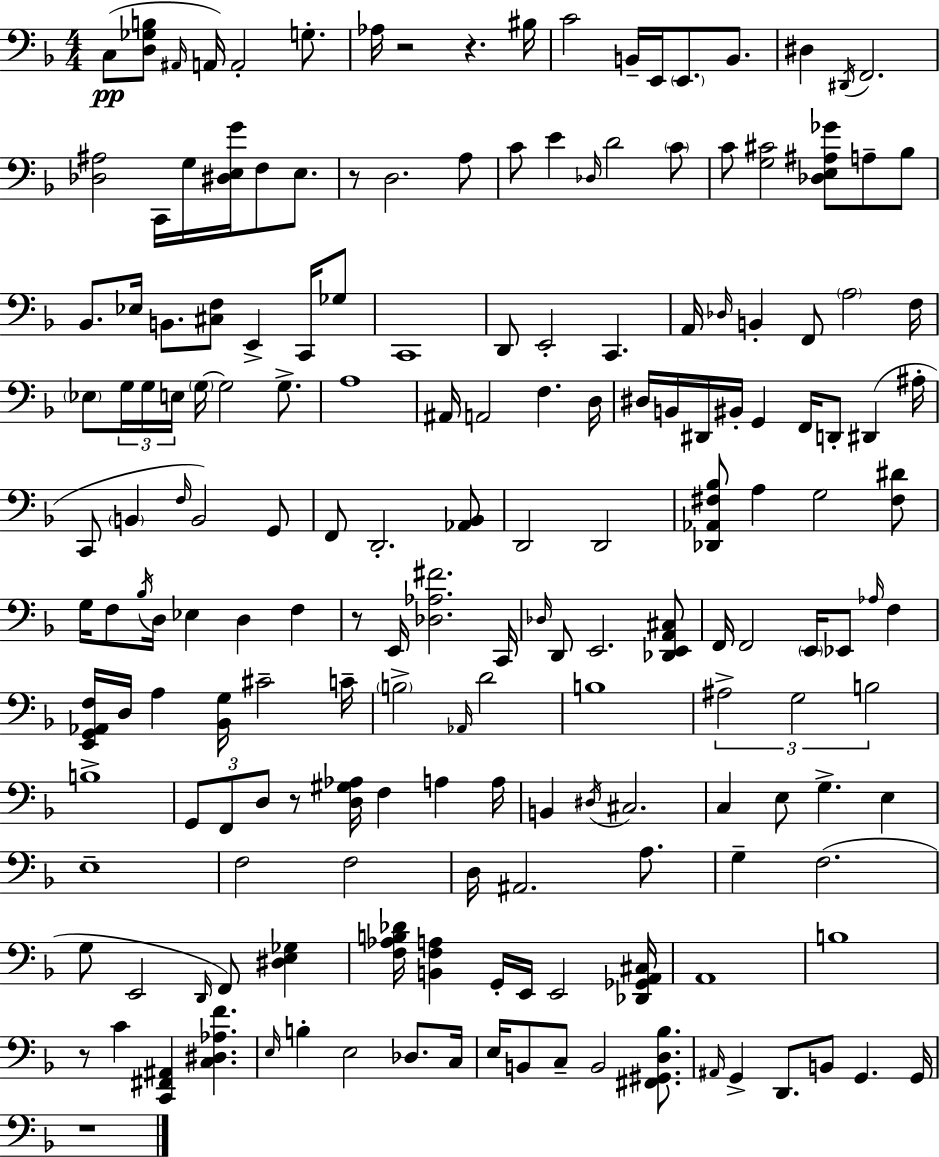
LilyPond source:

{
  \clef bass
  \numericTimeSignature
  \time 4/4
  \key f \major
  c8(\pp <d ges b>8 \grace { ais,16 } a,16) a,2-. g8.-. | aes16 r2 r4. bis16 | c'2 b,16-- e,16 \parenthesize e,8. b,8. | dis4 \acciaccatura { dis,16 } f,2. | \break <des ais>2 c,16 g16 <dis e g'>16 f8 e8. | r8 d2. a8 | c'8 e'4 \grace { des16 } d'2 \parenthesize c'8 | c'8 <g cis'>2 <des e ais ges'>8 a8-- bes8 | \break bes,8. ees16 b,8. <cis f>8 e,4-> c,16 ges8 | c,1 | d,8 e,2-. c,4. | a,16 \grace { des16 } b,4-. f,8 \parenthesize a2 f16 | \break \parenthesize ees8 \tuplet 3/2 { g16 g16 e16 } \parenthesize g16~ g2 g8.-> | a1 | ais,16 a,2 f4. d16 | dis16 b,16 dis,16 bis,16-. g,4 f,16 d,8-. dis,4( ais16-. | \break c,8 \parenthesize b,4 \grace { f16 } b,2) g,8 | f,8 d,2.-. <aes, bes,>8 | d,2 d,2 | <des, aes, fis bes>8 a4 g2 <fis dis'>8 | \break g16 f8 \acciaccatura { bes16 } d16 ees4 d4 f4 | r8 e,16 <des aes fis'>2. c,16 | \grace { des16 } d,8 e,2. <des, e, a, cis>8 | f,16 f,2 \parenthesize e,16 ees,8 \grace { aes16 } f4 | \break <e, g, aes, f>16 d16 a4 <bes, g>16 cis'2-- c'16-- | \parenthesize b2-> \grace { aes,16 } d'2 | b1 | \tuplet 3/2 { ais2-> g2 b2 } | \break b1-> | \tuplet 3/2 { g,8 f,8 d8 } r8 <d gis aes>16 f4 a4 a16 | b,4 \acciaccatura { dis16 } cis2. | c4 e8 g4.-> e4 | \break e1-- | f2 f2 | d16 ais,2. a8. | g4-- f2.( | \break g8 e,2 \grace { d,16 }) f,8 <dis e ges>4 | <f aes b des'>16 <b, f a>4 g,16-. e,16 e,2 <des, ges, a, cis>16 | a,1 | b1 | \break r8 c'4 <c, fis, ais,>4 <c dis aes f'>4. | \grace { e16 } b4-. e2 des8. c16 | e16 b,8 c8-- b,2 <fis, gis, d bes>8. | \grace { ais,16 } g,4-> d,8. b,8 g,4. g,16 | \break r1 | \bar "|."
}